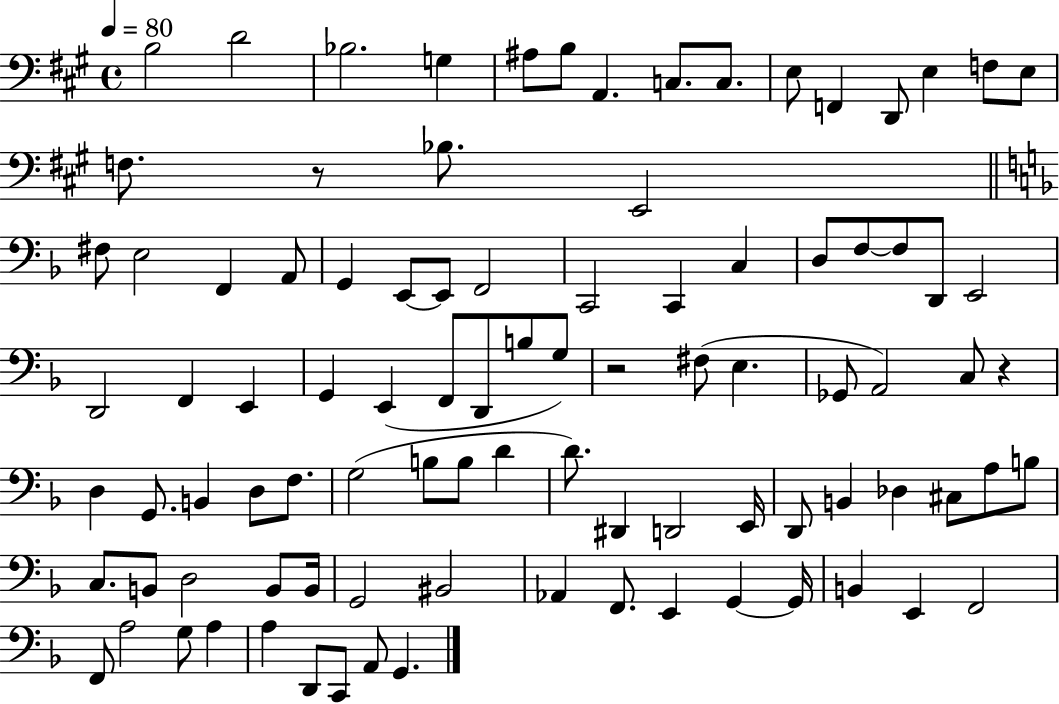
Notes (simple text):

B3/h D4/h Bb3/h. G3/q A#3/e B3/e A2/q. C3/e. C3/e. E3/e F2/q D2/e E3/q F3/e E3/e F3/e. R/e Bb3/e. E2/h F#3/e E3/h F2/q A2/e G2/q E2/e E2/e F2/h C2/h C2/q C3/q D3/e F3/e F3/e D2/e E2/h D2/h F2/q E2/q G2/q E2/q F2/e D2/e B3/e G3/e R/h F#3/e E3/q. Gb2/e A2/h C3/e R/q D3/q G2/e. B2/q D3/e F3/e. G3/h B3/e B3/e D4/q D4/e. D#2/q D2/h E2/s D2/e B2/q Db3/q C#3/e A3/e B3/e C3/e. B2/e D3/h B2/e B2/s G2/h B#2/h Ab2/q F2/e. E2/q G2/q G2/s B2/q E2/q F2/h F2/e A3/h G3/e A3/q A3/q D2/e C2/e A2/e G2/q.